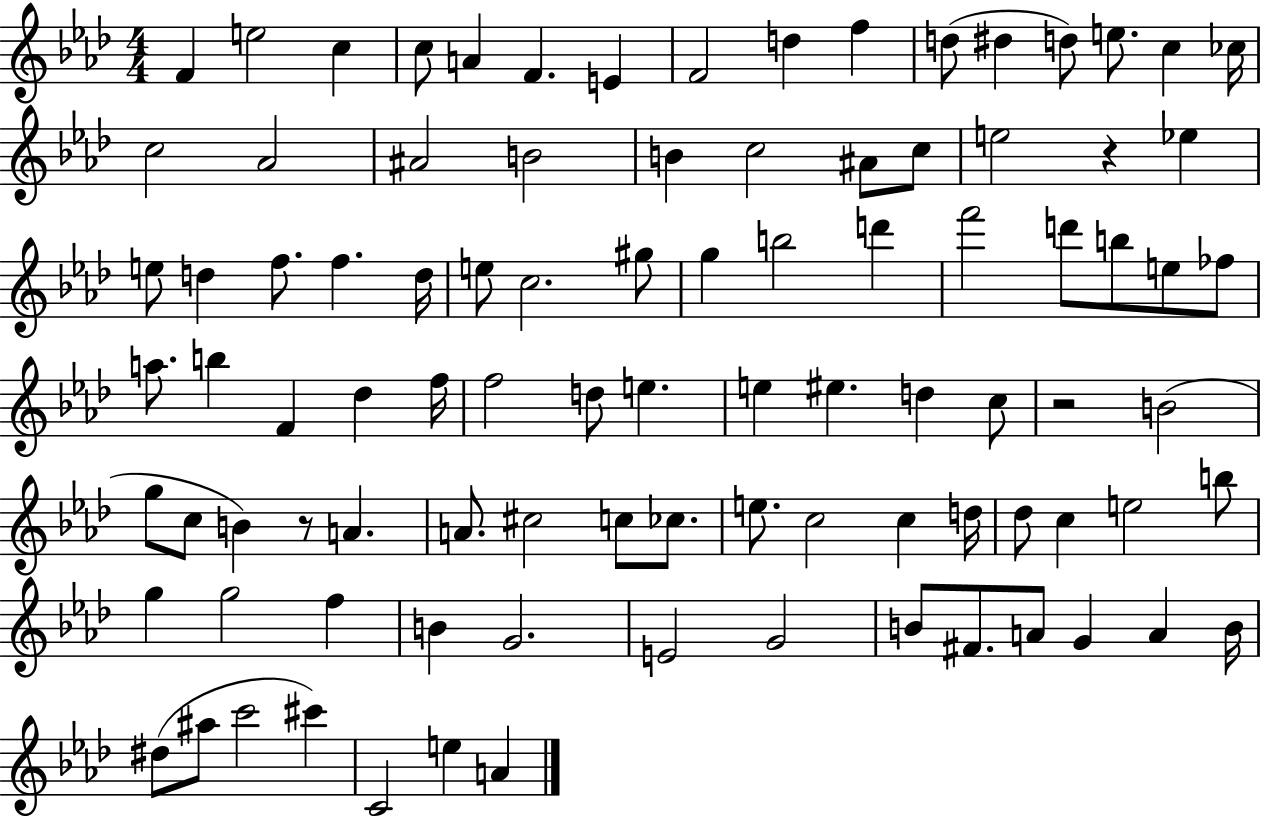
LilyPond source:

{
  \clef treble
  \numericTimeSignature
  \time 4/4
  \key aes \major
  f'4 e''2 c''4 | c''8 a'4 f'4. e'4 | f'2 d''4 f''4 | d''8( dis''4 d''8) e''8. c''4 ces''16 | \break c''2 aes'2 | ais'2 b'2 | b'4 c''2 ais'8 c''8 | e''2 r4 ees''4 | \break e''8 d''4 f''8. f''4. d''16 | e''8 c''2. gis''8 | g''4 b''2 d'''4 | f'''2 d'''8 b''8 e''8 fes''8 | \break a''8. b''4 f'4 des''4 f''16 | f''2 d''8 e''4. | e''4 eis''4. d''4 c''8 | r2 b'2( | \break g''8 c''8 b'4) r8 a'4. | a'8. cis''2 c''8 ces''8. | e''8. c''2 c''4 d''16 | des''8 c''4 e''2 b''8 | \break g''4 g''2 f''4 | b'4 g'2. | e'2 g'2 | b'8 fis'8. a'8 g'4 a'4 b'16 | \break dis''8( ais''8 c'''2 cis'''4) | c'2 e''4 a'4 | \bar "|."
}